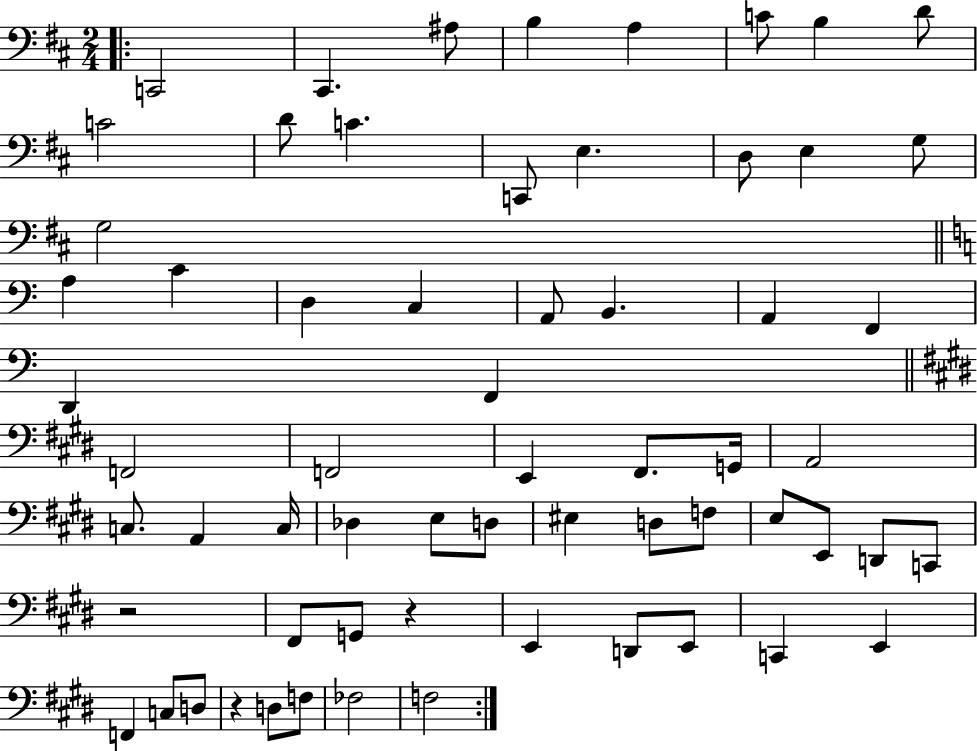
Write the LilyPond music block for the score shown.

{
  \clef bass
  \numericTimeSignature
  \time 2/4
  \key d \major
  \repeat volta 2 { \bar ".|:" c,2 | cis,4. ais8 | b4 a4 | c'8 b4 d'8 | \break c'2 | d'8 c'4. | c,8 e4. | d8 e4 g8 | \break g2 | \bar "||" \break \key c \major a4 c'4 | d4 c4 | a,8 b,4. | a,4 f,4 | \break d,4 f,4 | \bar "||" \break \key e \major f,2 | f,2 | e,4 fis,8. g,16 | a,2 | \break c8. a,4 c16 | des4 e8 d8 | eis4 d8 f8 | e8 e,8 d,8 c,8 | \break r2 | fis,8 g,8 r4 | e,4 d,8 e,8 | c,4 e,4 | \break f,4 c8 d8 | r4 d8 f8 | fes2 | f2 | \break }
}